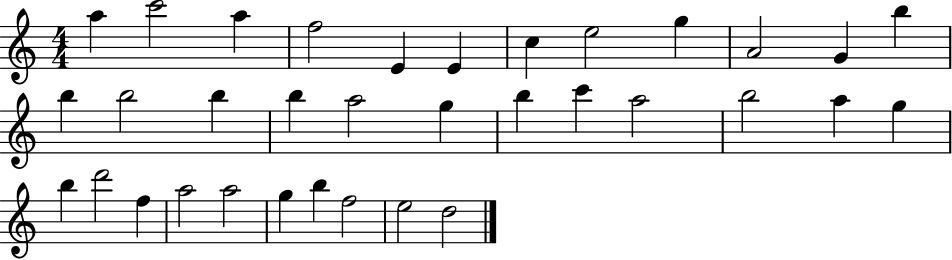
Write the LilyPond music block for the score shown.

{
  \clef treble
  \numericTimeSignature
  \time 4/4
  \key c \major
  a''4 c'''2 a''4 | f''2 e'4 e'4 | c''4 e''2 g''4 | a'2 g'4 b''4 | \break b''4 b''2 b''4 | b''4 a''2 g''4 | b''4 c'''4 a''2 | b''2 a''4 g''4 | \break b''4 d'''2 f''4 | a''2 a''2 | g''4 b''4 f''2 | e''2 d''2 | \break \bar "|."
}